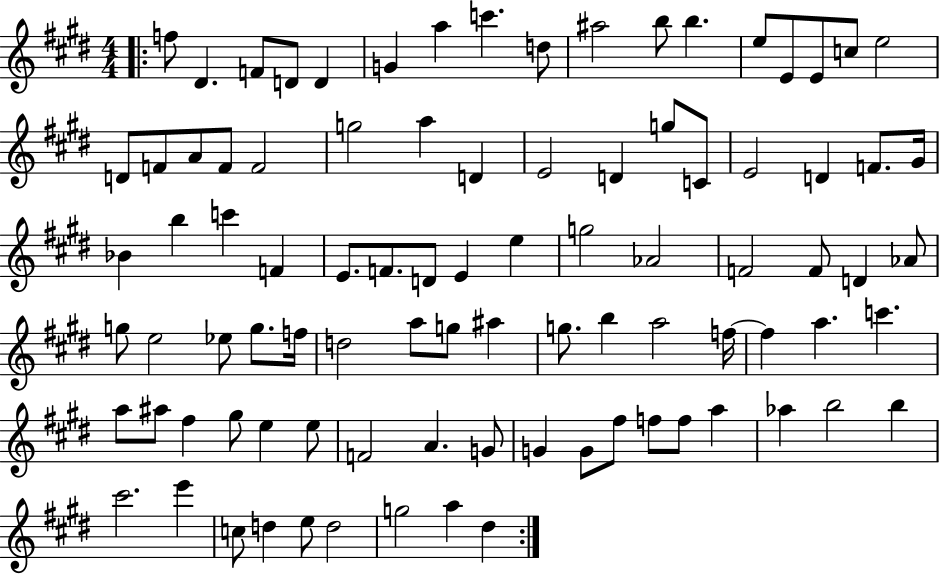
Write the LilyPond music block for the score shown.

{
  \clef treble
  \numericTimeSignature
  \time 4/4
  \key e \major
  \repeat volta 2 { \bar ".|:" f''8 dis'4. f'8 d'8 d'4 | g'4 a''4 c'''4. d''8 | ais''2 b''8 b''4. | e''8 e'8 e'8 c''8 e''2 | \break d'8 f'8 a'8 f'8 f'2 | g''2 a''4 d'4 | e'2 d'4 g''8 c'8 | e'2 d'4 f'8. gis'16 | \break bes'4 b''4 c'''4 f'4 | e'8. f'8. d'8 e'4 e''4 | g''2 aes'2 | f'2 f'8 d'4 aes'8 | \break g''8 e''2 ees''8 g''8. f''16 | d''2 a''8 g''8 ais''4 | g''8. b''4 a''2 f''16~ | f''4 a''4. c'''4. | \break a''8 ais''8 fis''4 gis''8 e''4 e''8 | f'2 a'4. g'8 | g'4 g'8 fis''8 f''8 f''8 a''4 | aes''4 b''2 b''4 | \break cis'''2. e'''4 | c''8 d''4 e''8 d''2 | g''2 a''4 dis''4 | }
}